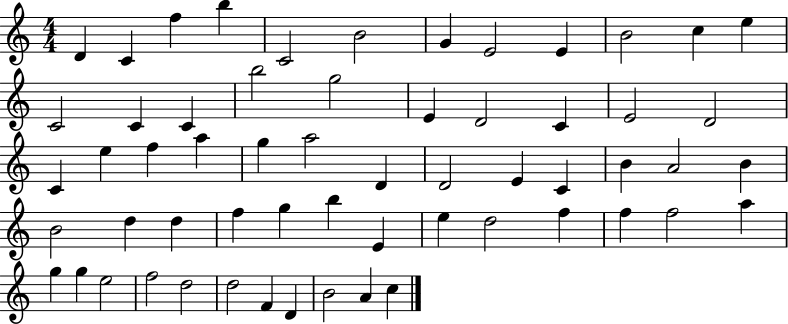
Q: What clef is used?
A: treble